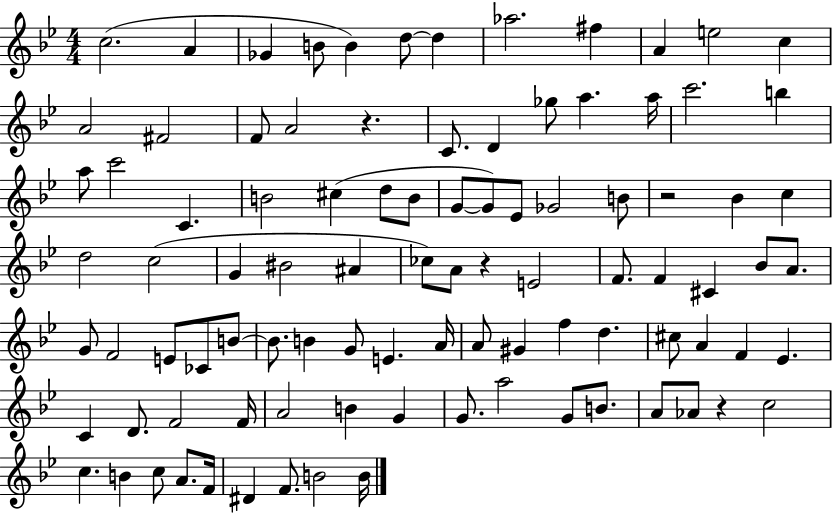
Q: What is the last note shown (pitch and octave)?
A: B4